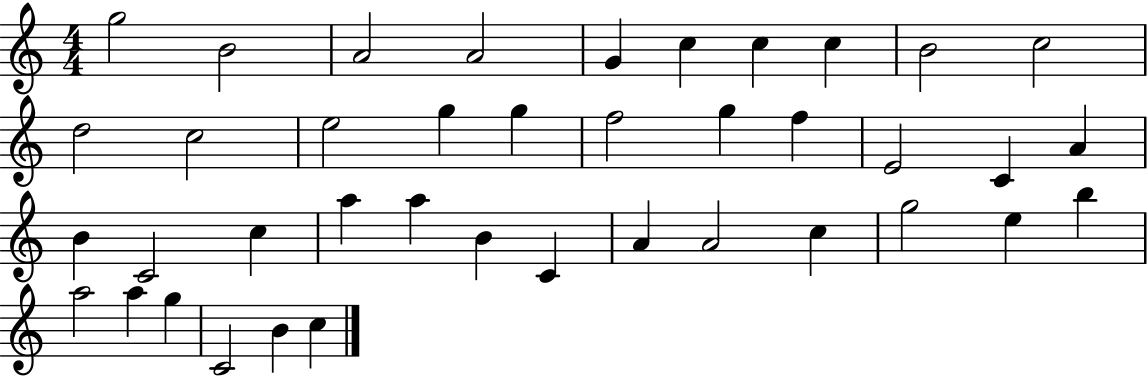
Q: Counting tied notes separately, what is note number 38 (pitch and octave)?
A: C4